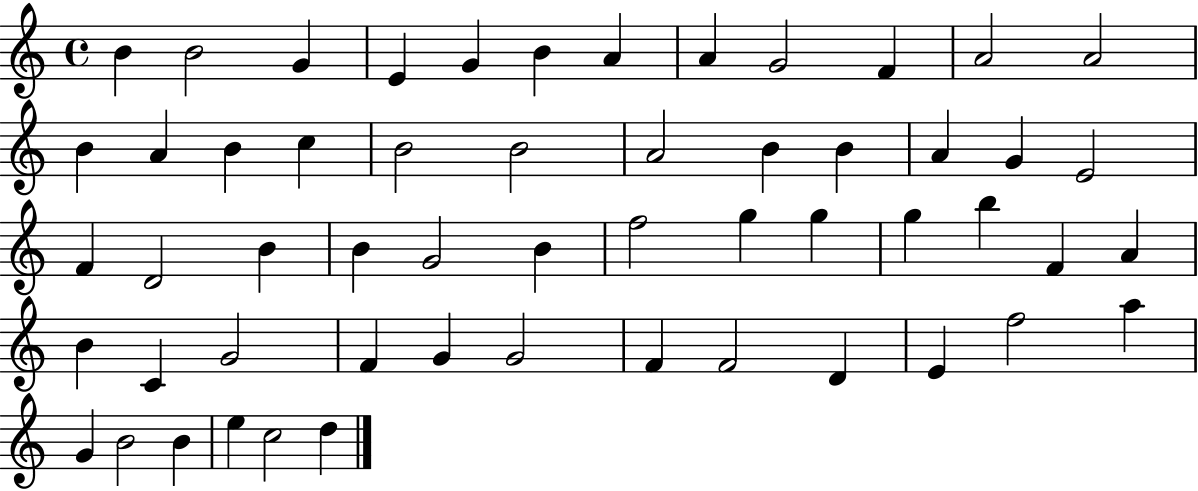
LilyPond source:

{
  \clef treble
  \time 4/4
  \defaultTimeSignature
  \key c \major
  b'4 b'2 g'4 | e'4 g'4 b'4 a'4 | a'4 g'2 f'4 | a'2 a'2 | \break b'4 a'4 b'4 c''4 | b'2 b'2 | a'2 b'4 b'4 | a'4 g'4 e'2 | \break f'4 d'2 b'4 | b'4 g'2 b'4 | f''2 g''4 g''4 | g''4 b''4 f'4 a'4 | \break b'4 c'4 g'2 | f'4 g'4 g'2 | f'4 f'2 d'4 | e'4 f''2 a''4 | \break g'4 b'2 b'4 | e''4 c''2 d''4 | \bar "|."
}